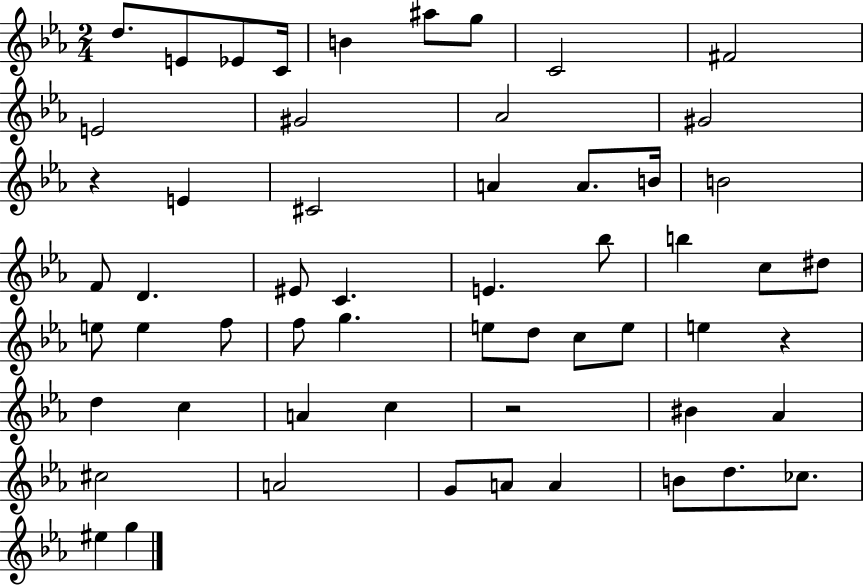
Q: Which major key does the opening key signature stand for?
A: Eb major